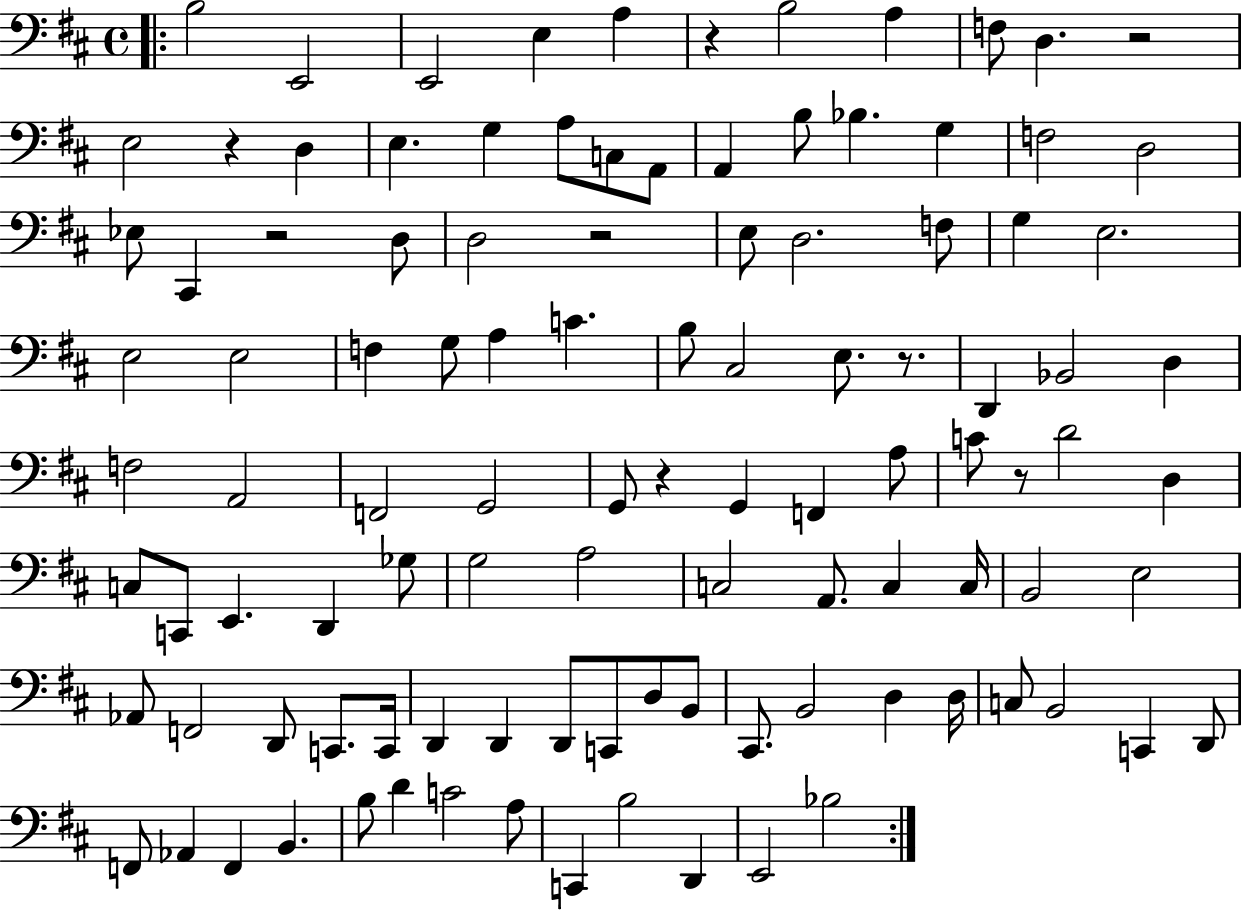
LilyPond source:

{
  \clef bass
  \time 4/4
  \defaultTimeSignature
  \key d \major
  \repeat volta 2 { \bar ".|:" b2 e,2 | e,2 e4 a4 | r4 b2 a4 | f8 d4. r2 | \break e2 r4 d4 | e4. g4 a8 c8 a,8 | a,4 b8 bes4. g4 | f2 d2 | \break ees8 cis,4 r2 d8 | d2 r2 | e8 d2. f8 | g4 e2. | \break e2 e2 | f4 g8 a4 c'4. | b8 cis2 e8. r8. | d,4 bes,2 d4 | \break f2 a,2 | f,2 g,2 | g,8 r4 g,4 f,4 a8 | c'8 r8 d'2 d4 | \break c8 c,8 e,4. d,4 ges8 | g2 a2 | c2 a,8. c4 c16 | b,2 e2 | \break aes,8 f,2 d,8 c,8. c,16 | d,4 d,4 d,8 c,8 d8 b,8 | cis,8. b,2 d4 d16 | c8 b,2 c,4 d,8 | \break f,8 aes,4 f,4 b,4. | b8 d'4 c'2 a8 | c,4 b2 d,4 | e,2 bes2 | \break }
}